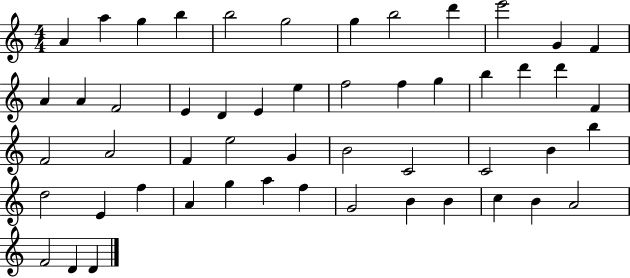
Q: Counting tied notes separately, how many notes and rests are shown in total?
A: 52